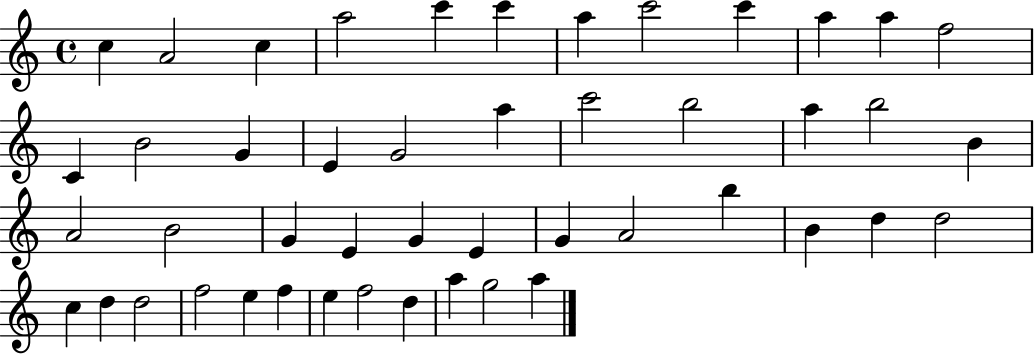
C5/q A4/h C5/q A5/h C6/q C6/q A5/q C6/h C6/q A5/q A5/q F5/h C4/q B4/h G4/q E4/q G4/h A5/q C6/h B5/h A5/q B5/h B4/q A4/h B4/h G4/q E4/q G4/q E4/q G4/q A4/h B5/q B4/q D5/q D5/h C5/q D5/q D5/h F5/h E5/q F5/q E5/q F5/h D5/q A5/q G5/h A5/q